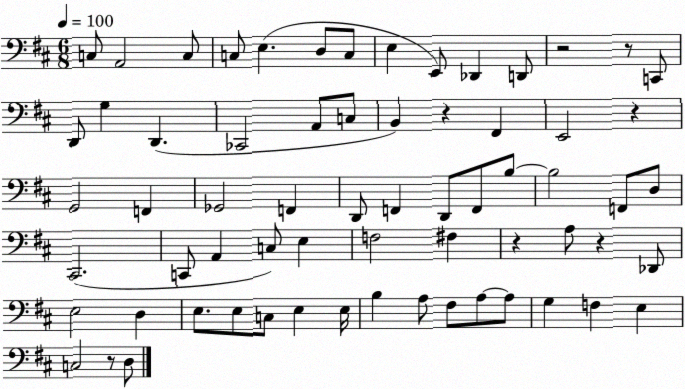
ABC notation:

X:1
T:
M:6/8
L:1/8
Q:1/4=100
K:D clef=bass
=C, A,,4 =C, | =C, (E,3 D, =C, | E,2 E,,) _D,,2 =D,, | z4 z =C,, |
D,, G,2 (D,,3 | _C,,4 A,, =C, | B,,2) z2 F,,2 | E,,4 z2 |
G,,4 =F,,2 | _G,,4 =F,,2 | D,, =F,,2 D,, =F,, B,- | B,4 =F,, D, |
(C,,6 | =C,, A,,2 =C,) E,2 | =F,4 ^F,2 | z2 A, z2 _D,, |
E,4 D,2 | E,3/2 E, =C, E,2 E,/2 | B,2 A, F, A,- A, | G,2 =F,2 E,2 |
=C,4 z D, |]